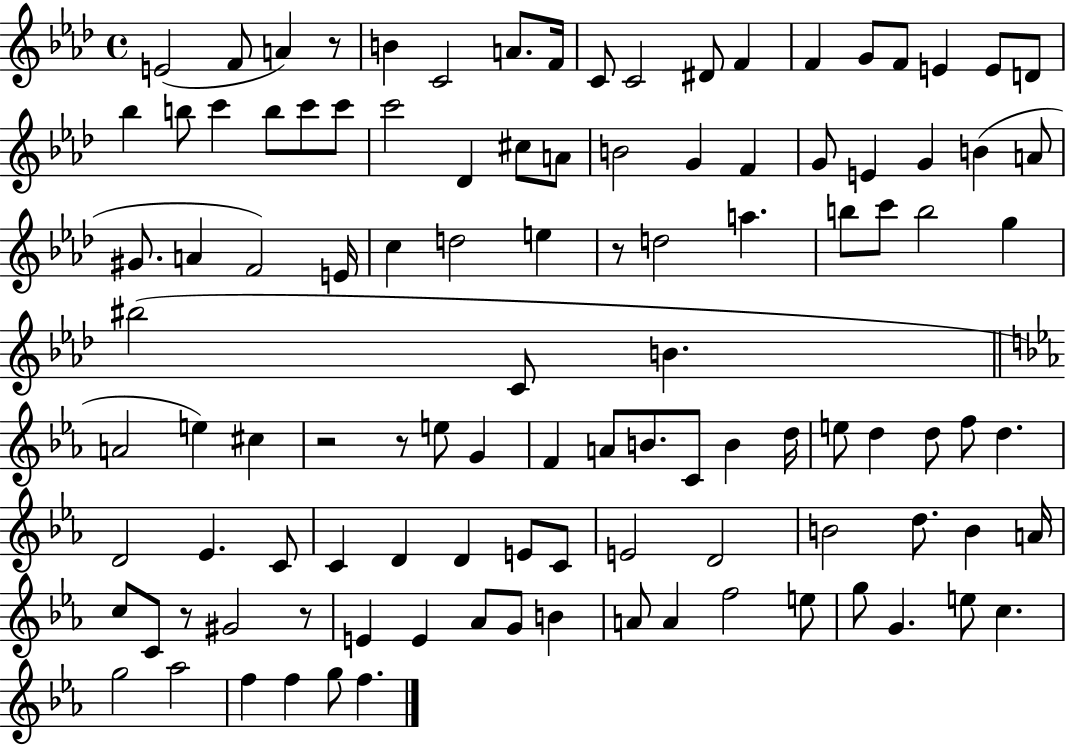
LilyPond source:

{
  \clef treble
  \time 4/4
  \defaultTimeSignature
  \key aes \major
  e'2( f'8 a'4) r8 | b'4 c'2 a'8. f'16 | c'8 c'2 dis'8 f'4 | f'4 g'8 f'8 e'4 e'8 d'8 | \break bes''4 b''8 c'''4 b''8 c'''8 c'''8 | c'''2 des'4 cis''8 a'8 | b'2 g'4 f'4 | g'8 e'4 g'4 b'4( a'8 | \break gis'8. a'4 f'2) e'16 | c''4 d''2 e''4 | r8 d''2 a''4. | b''8 c'''8 b''2 g''4 | \break bis''2( c'8 b'4. | \bar "||" \break \key ees \major a'2 e''4) cis''4 | r2 r8 e''8 g'4 | f'4 a'8 b'8. c'8 b'4 d''16 | e''8 d''4 d''8 f''8 d''4. | \break d'2 ees'4. c'8 | c'4 d'4 d'4 e'8 c'8 | e'2 d'2 | b'2 d''8. b'4 a'16 | \break c''8 c'8 r8 gis'2 r8 | e'4 e'4 aes'8 g'8 b'4 | a'8 a'4 f''2 e''8 | g''8 g'4. e''8 c''4. | \break g''2 aes''2 | f''4 f''4 g''8 f''4. | \bar "|."
}